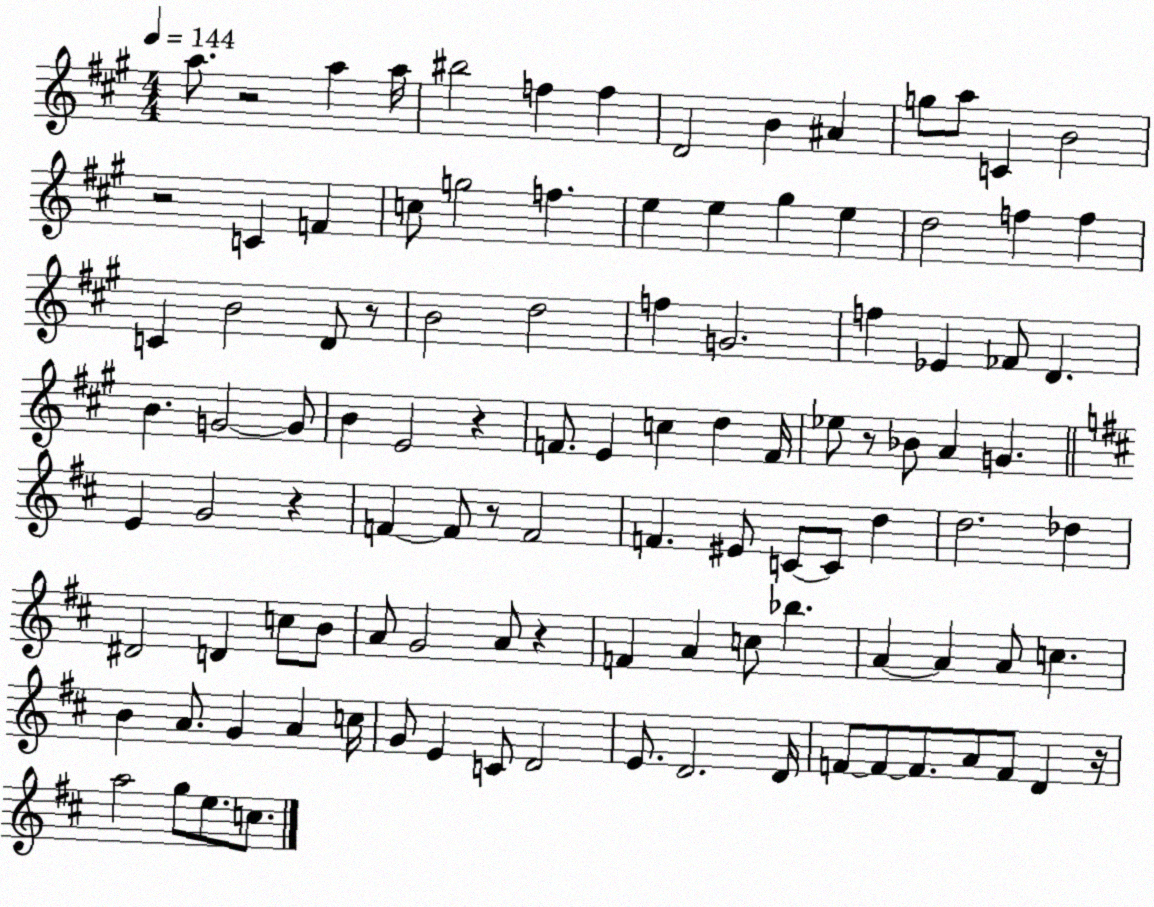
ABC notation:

X:1
T:
M:4/4
L:1/8
Q:1/4=144
K:A
a3/2 z4 a2 a/2 | ^b4 =f2 =f2 | D4 B2 ^A2 | =g a =C2 B4 |
z4 =C2 =F2 | =c =g4 =f3 | e2 e2 g2 e2 | d4 =f2 =f2 |
=C2 B4 D z | B4 d4 | =f2 =G6 | =f2 _E2 _F D3 |
B3 =G4- =G | B2 E4 z2 | =F3/2 E2 =c2 d2 =F/2 | _e z _B A2 =G3 ||
K:Bm
E2 G4 z2 | =F2- =F z =F4 | =F3 ^E =C- =C d2 | d6 _d2 |
^D4 =D2 =c B | A G4 A z2 | =F2 A2 =c _b3 | A2- A2 A =c3 |
B2 A3/2 G2 A2 =c/2 | G E2 =C D4 | E3/2 D6 D/2 | =F- =F- =F3/2 A =F D2 z/2 |
a4 g e3/2 =c3/2 |]